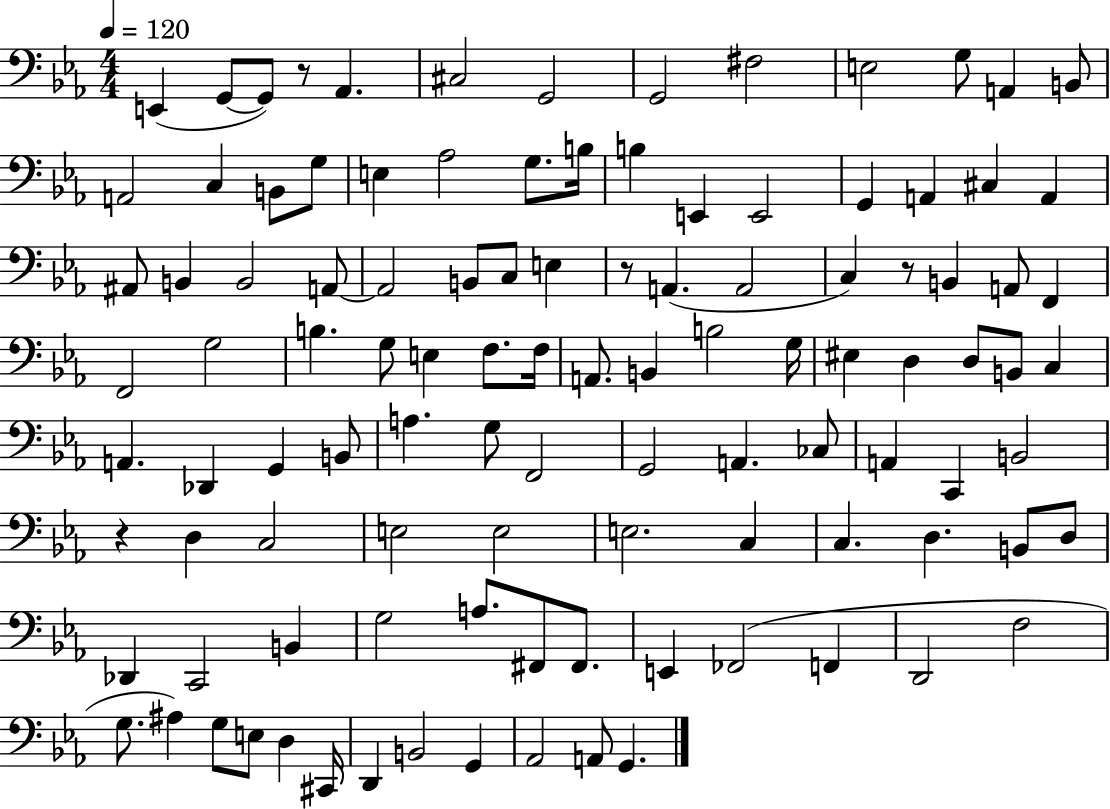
E2/q G2/e G2/e R/e Ab2/q. C#3/h G2/h G2/h F#3/h E3/h G3/e A2/q B2/e A2/h C3/q B2/e G3/e E3/q Ab3/h G3/e. B3/s B3/q E2/q E2/h G2/q A2/q C#3/q A2/q A#2/e B2/q B2/h A2/e A2/h B2/e C3/e E3/q R/e A2/q. A2/h C3/q R/e B2/q A2/e F2/q F2/h G3/h B3/q. G3/e E3/q F3/e. F3/s A2/e. B2/q B3/h G3/s E#3/q D3/q D3/e B2/e C3/q A2/q. Db2/q G2/q B2/e A3/q. G3/e F2/h G2/h A2/q. Cb3/e A2/q C2/q B2/h R/q D3/q C3/h E3/h E3/h E3/h. C3/q C3/q. D3/q. B2/e D3/e Db2/q C2/h B2/q G3/h A3/e. F#2/e F#2/e. E2/q Fb2/h F2/q D2/h F3/h G3/e. A#3/q G3/e E3/e D3/q C#2/s D2/q B2/h G2/q Ab2/h A2/e G2/q.